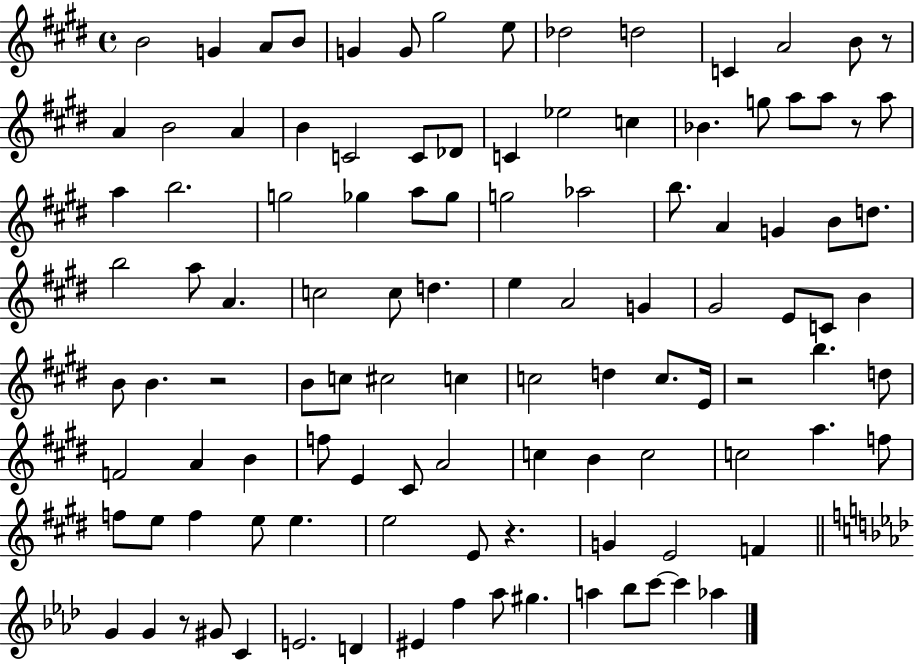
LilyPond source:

{
  \clef treble
  \time 4/4
  \defaultTimeSignature
  \key e \major
  b'2 g'4 a'8 b'8 | g'4 g'8 gis''2 e''8 | des''2 d''2 | c'4 a'2 b'8 r8 | \break a'4 b'2 a'4 | b'4 c'2 c'8 des'8 | c'4 ees''2 c''4 | bes'4. g''8 a''8 a''8 r8 a''8 | \break a''4 b''2. | g''2 ges''4 a''8 ges''8 | g''2 aes''2 | b''8. a'4 g'4 b'8 d''8. | \break b''2 a''8 a'4. | c''2 c''8 d''4. | e''4 a'2 g'4 | gis'2 e'8 c'8 b'4 | \break b'8 b'4. r2 | b'8 c''8 cis''2 c''4 | c''2 d''4 c''8. e'16 | r2 b''4. d''8 | \break f'2 a'4 b'4 | f''8 e'4 cis'8 a'2 | c''4 b'4 c''2 | c''2 a''4. f''8 | \break f''8 e''8 f''4 e''8 e''4. | e''2 e'8 r4. | g'4 e'2 f'4 | \bar "||" \break \key f \minor g'4 g'4 r8 gis'8 c'4 | e'2. d'4 | eis'4 f''4 aes''8 gis''4. | a''4 bes''8 c'''8~ c'''4 aes''4 | \break \bar "|."
}